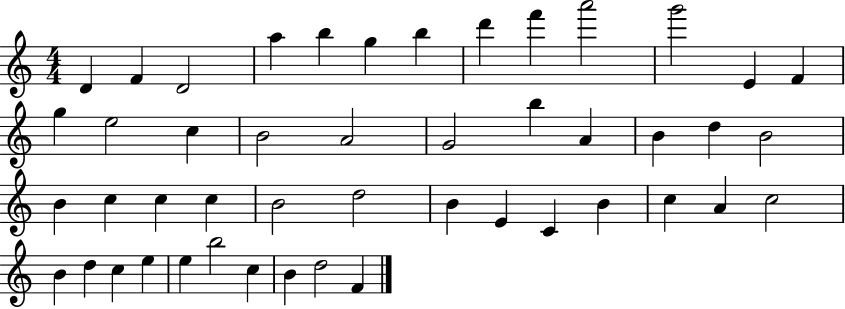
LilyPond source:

{
  \clef treble
  \numericTimeSignature
  \time 4/4
  \key c \major
  d'4 f'4 d'2 | a''4 b''4 g''4 b''4 | d'''4 f'''4 a'''2 | g'''2 e'4 f'4 | \break g''4 e''2 c''4 | b'2 a'2 | g'2 b''4 a'4 | b'4 d''4 b'2 | \break b'4 c''4 c''4 c''4 | b'2 d''2 | b'4 e'4 c'4 b'4 | c''4 a'4 c''2 | \break b'4 d''4 c''4 e''4 | e''4 b''2 c''4 | b'4 d''2 f'4 | \bar "|."
}